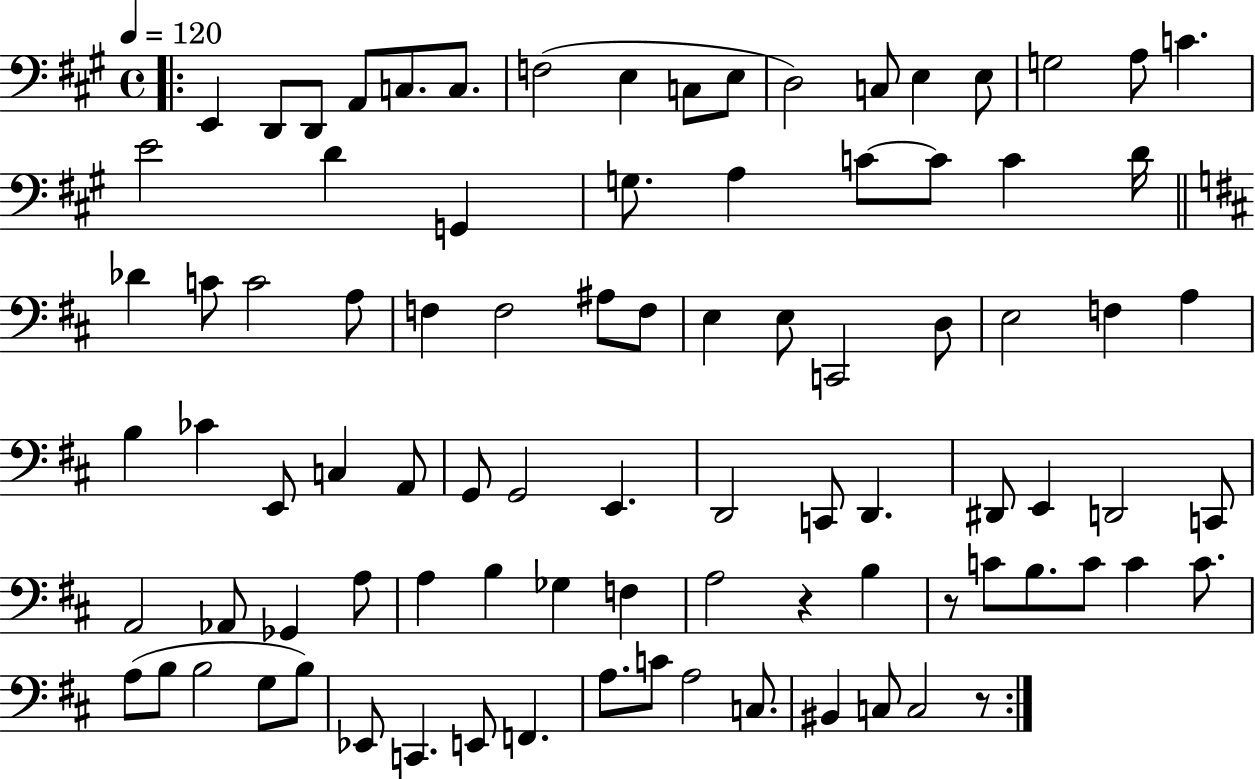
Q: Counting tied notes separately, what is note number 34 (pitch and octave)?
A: F3